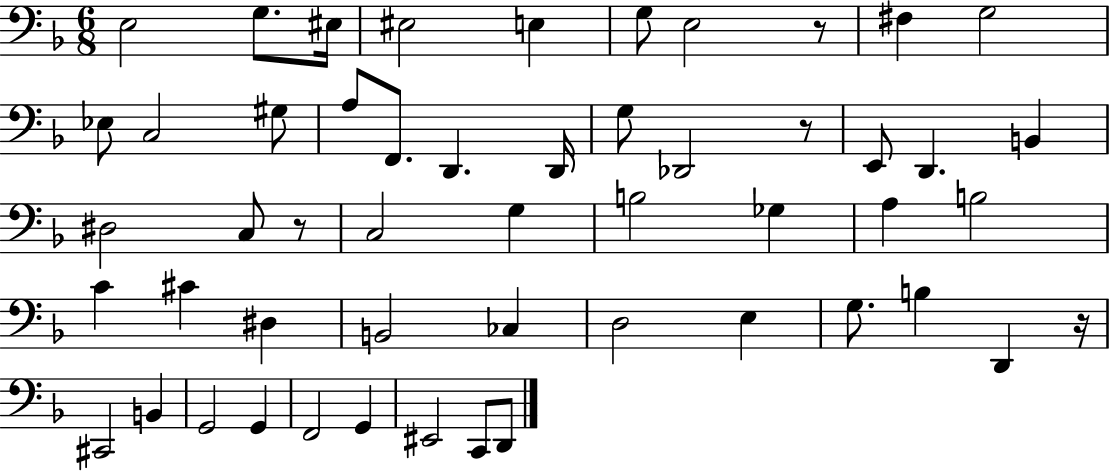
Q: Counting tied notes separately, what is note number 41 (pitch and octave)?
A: B2